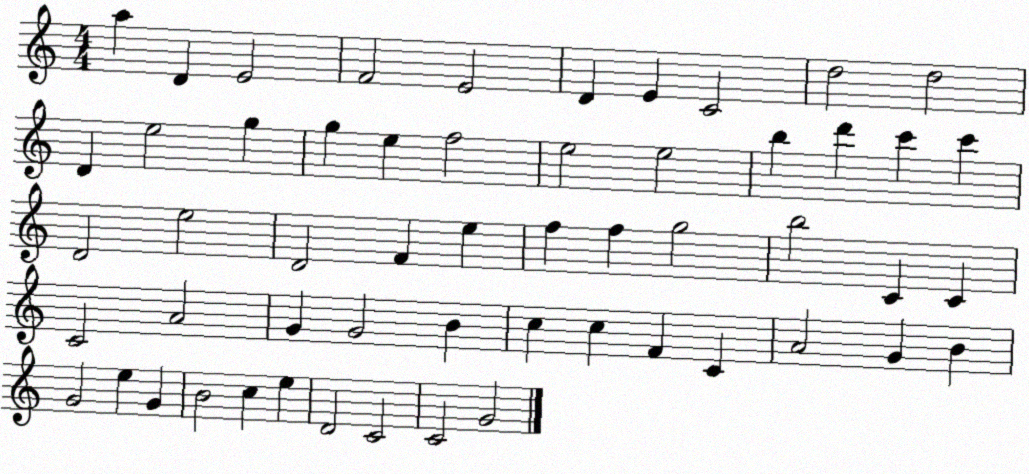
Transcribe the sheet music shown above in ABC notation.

X:1
T:
M:4/4
L:1/8
K:C
a2 D2 E4 | F4 E4 | D2 E2 C4 | d4 d4 |
D2 e4 g2 | g2 e2 f4 | e4 e4 | b2 d'2 c'2 c'2 |
D4 e4 | D4 F2 e2 | f2 f2 g4 | b4 C2 C2 |
C4 A4 | G2 G4 B2 | c2 c2 F2 C2 | A4 G2 B2 |
G4 e2 G2 | B4 c2 e2 | D4 C4 | C4 G4 |]